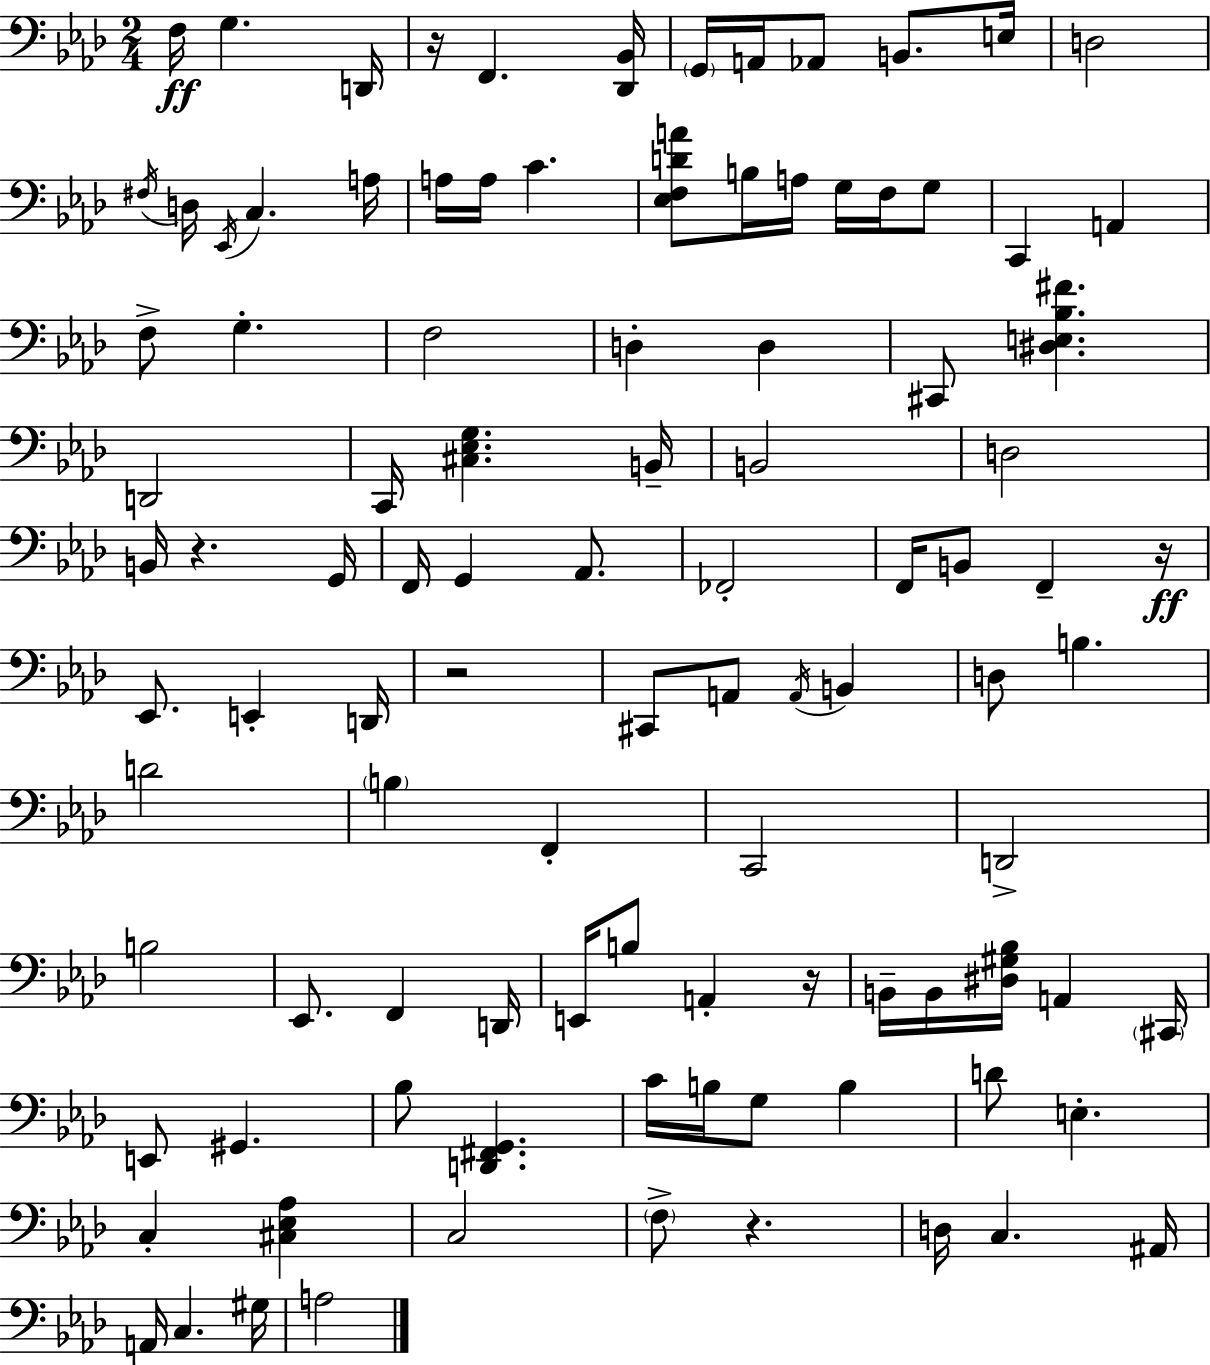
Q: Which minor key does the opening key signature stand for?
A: F minor